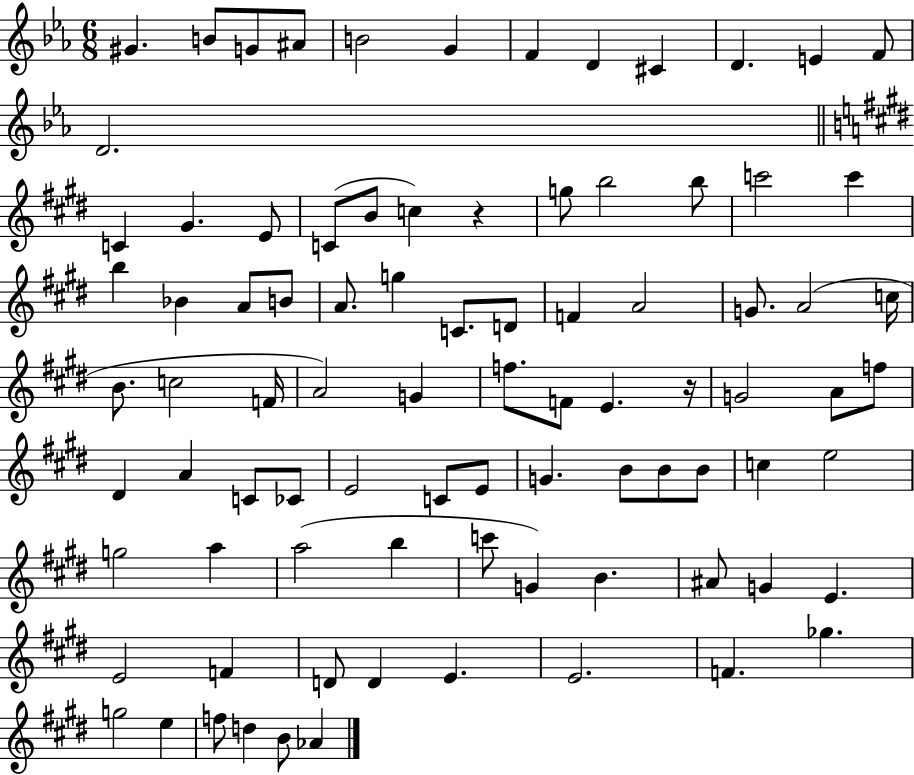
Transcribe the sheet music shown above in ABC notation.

X:1
T:
M:6/8
L:1/8
K:Eb
^G3 =B =G ^A | =B4 G2 | F2 D2 ^C2 | D3 =E2 F |
D6 ||
K:E
=C2 G3 E | (=C B =c2) z2 | =g b4 b | =c'4 =c'2 |
b2 _B2 A =B | A3/2 =g2 =C3/2 =D | =F2 A4 | =G3/2 (A4 =c/2 |
B3/2 =c4 =F/2 | A4) =G2 | =f3/2 =F E3 z/2 | =G4 A =f |
D2 A2 =C _C | E4 =C E | =G3 B B B | =c2 e4 |
=g4 a2 | (a4 b2 | =c' =G2) B3 | ^A =G2 E3 |
E4 =F2 | =D =D2 E3 | E6 | =F3 _g3 |
=g4 e2 | =f =d2 B _A2 |]